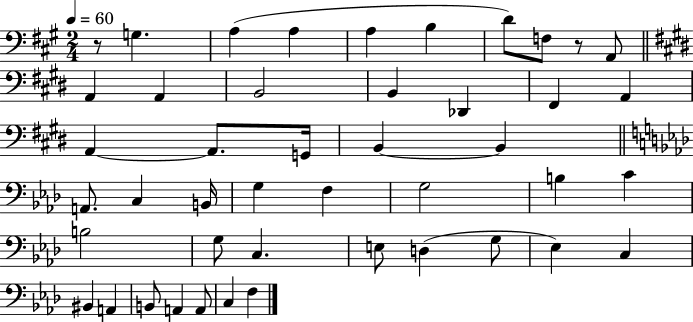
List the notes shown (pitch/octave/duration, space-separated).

R/e G3/q. A3/q A3/q A3/q B3/q D4/e F3/e R/e A2/e A2/q A2/q B2/h B2/q Db2/q F#2/q A2/q A2/q A2/e. G2/s B2/q B2/q A2/e. C3/q B2/s G3/q F3/q G3/h B3/q C4/q B3/h G3/e C3/q. E3/e D3/q G3/e Eb3/q C3/q B#2/q A2/q B2/e A2/q A2/e C3/q F3/q